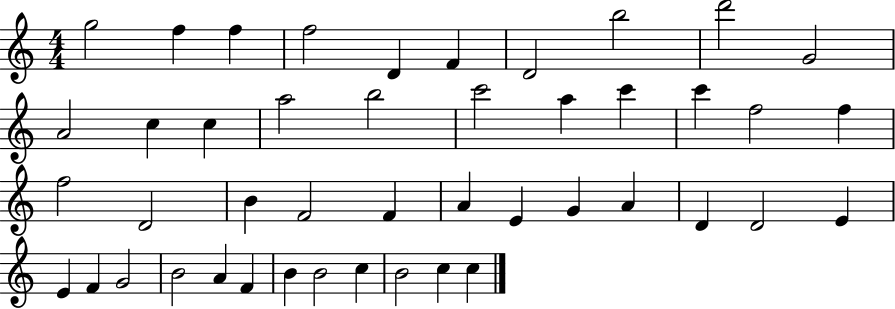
G5/h F5/q F5/q F5/h D4/q F4/q D4/h B5/h D6/h G4/h A4/h C5/q C5/q A5/h B5/h C6/h A5/q C6/q C6/q F5/h F5/q F5/h D4/h B4/q F4/h F4/q A4/q E4/q G4/q A4/q D4/q D4/h E4/q E4/q F4/q G4/h B4/h A4/q F4/q B4/q B4/h C5/q B4/h C5/q C5/q